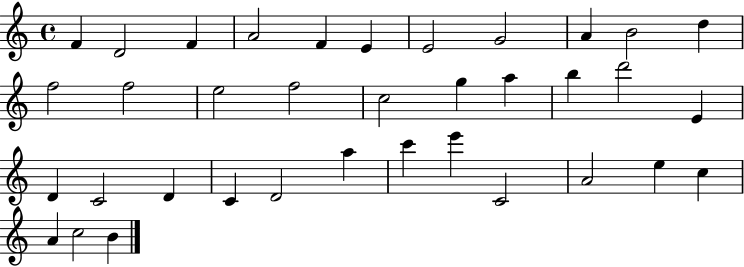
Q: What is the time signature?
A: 4/4